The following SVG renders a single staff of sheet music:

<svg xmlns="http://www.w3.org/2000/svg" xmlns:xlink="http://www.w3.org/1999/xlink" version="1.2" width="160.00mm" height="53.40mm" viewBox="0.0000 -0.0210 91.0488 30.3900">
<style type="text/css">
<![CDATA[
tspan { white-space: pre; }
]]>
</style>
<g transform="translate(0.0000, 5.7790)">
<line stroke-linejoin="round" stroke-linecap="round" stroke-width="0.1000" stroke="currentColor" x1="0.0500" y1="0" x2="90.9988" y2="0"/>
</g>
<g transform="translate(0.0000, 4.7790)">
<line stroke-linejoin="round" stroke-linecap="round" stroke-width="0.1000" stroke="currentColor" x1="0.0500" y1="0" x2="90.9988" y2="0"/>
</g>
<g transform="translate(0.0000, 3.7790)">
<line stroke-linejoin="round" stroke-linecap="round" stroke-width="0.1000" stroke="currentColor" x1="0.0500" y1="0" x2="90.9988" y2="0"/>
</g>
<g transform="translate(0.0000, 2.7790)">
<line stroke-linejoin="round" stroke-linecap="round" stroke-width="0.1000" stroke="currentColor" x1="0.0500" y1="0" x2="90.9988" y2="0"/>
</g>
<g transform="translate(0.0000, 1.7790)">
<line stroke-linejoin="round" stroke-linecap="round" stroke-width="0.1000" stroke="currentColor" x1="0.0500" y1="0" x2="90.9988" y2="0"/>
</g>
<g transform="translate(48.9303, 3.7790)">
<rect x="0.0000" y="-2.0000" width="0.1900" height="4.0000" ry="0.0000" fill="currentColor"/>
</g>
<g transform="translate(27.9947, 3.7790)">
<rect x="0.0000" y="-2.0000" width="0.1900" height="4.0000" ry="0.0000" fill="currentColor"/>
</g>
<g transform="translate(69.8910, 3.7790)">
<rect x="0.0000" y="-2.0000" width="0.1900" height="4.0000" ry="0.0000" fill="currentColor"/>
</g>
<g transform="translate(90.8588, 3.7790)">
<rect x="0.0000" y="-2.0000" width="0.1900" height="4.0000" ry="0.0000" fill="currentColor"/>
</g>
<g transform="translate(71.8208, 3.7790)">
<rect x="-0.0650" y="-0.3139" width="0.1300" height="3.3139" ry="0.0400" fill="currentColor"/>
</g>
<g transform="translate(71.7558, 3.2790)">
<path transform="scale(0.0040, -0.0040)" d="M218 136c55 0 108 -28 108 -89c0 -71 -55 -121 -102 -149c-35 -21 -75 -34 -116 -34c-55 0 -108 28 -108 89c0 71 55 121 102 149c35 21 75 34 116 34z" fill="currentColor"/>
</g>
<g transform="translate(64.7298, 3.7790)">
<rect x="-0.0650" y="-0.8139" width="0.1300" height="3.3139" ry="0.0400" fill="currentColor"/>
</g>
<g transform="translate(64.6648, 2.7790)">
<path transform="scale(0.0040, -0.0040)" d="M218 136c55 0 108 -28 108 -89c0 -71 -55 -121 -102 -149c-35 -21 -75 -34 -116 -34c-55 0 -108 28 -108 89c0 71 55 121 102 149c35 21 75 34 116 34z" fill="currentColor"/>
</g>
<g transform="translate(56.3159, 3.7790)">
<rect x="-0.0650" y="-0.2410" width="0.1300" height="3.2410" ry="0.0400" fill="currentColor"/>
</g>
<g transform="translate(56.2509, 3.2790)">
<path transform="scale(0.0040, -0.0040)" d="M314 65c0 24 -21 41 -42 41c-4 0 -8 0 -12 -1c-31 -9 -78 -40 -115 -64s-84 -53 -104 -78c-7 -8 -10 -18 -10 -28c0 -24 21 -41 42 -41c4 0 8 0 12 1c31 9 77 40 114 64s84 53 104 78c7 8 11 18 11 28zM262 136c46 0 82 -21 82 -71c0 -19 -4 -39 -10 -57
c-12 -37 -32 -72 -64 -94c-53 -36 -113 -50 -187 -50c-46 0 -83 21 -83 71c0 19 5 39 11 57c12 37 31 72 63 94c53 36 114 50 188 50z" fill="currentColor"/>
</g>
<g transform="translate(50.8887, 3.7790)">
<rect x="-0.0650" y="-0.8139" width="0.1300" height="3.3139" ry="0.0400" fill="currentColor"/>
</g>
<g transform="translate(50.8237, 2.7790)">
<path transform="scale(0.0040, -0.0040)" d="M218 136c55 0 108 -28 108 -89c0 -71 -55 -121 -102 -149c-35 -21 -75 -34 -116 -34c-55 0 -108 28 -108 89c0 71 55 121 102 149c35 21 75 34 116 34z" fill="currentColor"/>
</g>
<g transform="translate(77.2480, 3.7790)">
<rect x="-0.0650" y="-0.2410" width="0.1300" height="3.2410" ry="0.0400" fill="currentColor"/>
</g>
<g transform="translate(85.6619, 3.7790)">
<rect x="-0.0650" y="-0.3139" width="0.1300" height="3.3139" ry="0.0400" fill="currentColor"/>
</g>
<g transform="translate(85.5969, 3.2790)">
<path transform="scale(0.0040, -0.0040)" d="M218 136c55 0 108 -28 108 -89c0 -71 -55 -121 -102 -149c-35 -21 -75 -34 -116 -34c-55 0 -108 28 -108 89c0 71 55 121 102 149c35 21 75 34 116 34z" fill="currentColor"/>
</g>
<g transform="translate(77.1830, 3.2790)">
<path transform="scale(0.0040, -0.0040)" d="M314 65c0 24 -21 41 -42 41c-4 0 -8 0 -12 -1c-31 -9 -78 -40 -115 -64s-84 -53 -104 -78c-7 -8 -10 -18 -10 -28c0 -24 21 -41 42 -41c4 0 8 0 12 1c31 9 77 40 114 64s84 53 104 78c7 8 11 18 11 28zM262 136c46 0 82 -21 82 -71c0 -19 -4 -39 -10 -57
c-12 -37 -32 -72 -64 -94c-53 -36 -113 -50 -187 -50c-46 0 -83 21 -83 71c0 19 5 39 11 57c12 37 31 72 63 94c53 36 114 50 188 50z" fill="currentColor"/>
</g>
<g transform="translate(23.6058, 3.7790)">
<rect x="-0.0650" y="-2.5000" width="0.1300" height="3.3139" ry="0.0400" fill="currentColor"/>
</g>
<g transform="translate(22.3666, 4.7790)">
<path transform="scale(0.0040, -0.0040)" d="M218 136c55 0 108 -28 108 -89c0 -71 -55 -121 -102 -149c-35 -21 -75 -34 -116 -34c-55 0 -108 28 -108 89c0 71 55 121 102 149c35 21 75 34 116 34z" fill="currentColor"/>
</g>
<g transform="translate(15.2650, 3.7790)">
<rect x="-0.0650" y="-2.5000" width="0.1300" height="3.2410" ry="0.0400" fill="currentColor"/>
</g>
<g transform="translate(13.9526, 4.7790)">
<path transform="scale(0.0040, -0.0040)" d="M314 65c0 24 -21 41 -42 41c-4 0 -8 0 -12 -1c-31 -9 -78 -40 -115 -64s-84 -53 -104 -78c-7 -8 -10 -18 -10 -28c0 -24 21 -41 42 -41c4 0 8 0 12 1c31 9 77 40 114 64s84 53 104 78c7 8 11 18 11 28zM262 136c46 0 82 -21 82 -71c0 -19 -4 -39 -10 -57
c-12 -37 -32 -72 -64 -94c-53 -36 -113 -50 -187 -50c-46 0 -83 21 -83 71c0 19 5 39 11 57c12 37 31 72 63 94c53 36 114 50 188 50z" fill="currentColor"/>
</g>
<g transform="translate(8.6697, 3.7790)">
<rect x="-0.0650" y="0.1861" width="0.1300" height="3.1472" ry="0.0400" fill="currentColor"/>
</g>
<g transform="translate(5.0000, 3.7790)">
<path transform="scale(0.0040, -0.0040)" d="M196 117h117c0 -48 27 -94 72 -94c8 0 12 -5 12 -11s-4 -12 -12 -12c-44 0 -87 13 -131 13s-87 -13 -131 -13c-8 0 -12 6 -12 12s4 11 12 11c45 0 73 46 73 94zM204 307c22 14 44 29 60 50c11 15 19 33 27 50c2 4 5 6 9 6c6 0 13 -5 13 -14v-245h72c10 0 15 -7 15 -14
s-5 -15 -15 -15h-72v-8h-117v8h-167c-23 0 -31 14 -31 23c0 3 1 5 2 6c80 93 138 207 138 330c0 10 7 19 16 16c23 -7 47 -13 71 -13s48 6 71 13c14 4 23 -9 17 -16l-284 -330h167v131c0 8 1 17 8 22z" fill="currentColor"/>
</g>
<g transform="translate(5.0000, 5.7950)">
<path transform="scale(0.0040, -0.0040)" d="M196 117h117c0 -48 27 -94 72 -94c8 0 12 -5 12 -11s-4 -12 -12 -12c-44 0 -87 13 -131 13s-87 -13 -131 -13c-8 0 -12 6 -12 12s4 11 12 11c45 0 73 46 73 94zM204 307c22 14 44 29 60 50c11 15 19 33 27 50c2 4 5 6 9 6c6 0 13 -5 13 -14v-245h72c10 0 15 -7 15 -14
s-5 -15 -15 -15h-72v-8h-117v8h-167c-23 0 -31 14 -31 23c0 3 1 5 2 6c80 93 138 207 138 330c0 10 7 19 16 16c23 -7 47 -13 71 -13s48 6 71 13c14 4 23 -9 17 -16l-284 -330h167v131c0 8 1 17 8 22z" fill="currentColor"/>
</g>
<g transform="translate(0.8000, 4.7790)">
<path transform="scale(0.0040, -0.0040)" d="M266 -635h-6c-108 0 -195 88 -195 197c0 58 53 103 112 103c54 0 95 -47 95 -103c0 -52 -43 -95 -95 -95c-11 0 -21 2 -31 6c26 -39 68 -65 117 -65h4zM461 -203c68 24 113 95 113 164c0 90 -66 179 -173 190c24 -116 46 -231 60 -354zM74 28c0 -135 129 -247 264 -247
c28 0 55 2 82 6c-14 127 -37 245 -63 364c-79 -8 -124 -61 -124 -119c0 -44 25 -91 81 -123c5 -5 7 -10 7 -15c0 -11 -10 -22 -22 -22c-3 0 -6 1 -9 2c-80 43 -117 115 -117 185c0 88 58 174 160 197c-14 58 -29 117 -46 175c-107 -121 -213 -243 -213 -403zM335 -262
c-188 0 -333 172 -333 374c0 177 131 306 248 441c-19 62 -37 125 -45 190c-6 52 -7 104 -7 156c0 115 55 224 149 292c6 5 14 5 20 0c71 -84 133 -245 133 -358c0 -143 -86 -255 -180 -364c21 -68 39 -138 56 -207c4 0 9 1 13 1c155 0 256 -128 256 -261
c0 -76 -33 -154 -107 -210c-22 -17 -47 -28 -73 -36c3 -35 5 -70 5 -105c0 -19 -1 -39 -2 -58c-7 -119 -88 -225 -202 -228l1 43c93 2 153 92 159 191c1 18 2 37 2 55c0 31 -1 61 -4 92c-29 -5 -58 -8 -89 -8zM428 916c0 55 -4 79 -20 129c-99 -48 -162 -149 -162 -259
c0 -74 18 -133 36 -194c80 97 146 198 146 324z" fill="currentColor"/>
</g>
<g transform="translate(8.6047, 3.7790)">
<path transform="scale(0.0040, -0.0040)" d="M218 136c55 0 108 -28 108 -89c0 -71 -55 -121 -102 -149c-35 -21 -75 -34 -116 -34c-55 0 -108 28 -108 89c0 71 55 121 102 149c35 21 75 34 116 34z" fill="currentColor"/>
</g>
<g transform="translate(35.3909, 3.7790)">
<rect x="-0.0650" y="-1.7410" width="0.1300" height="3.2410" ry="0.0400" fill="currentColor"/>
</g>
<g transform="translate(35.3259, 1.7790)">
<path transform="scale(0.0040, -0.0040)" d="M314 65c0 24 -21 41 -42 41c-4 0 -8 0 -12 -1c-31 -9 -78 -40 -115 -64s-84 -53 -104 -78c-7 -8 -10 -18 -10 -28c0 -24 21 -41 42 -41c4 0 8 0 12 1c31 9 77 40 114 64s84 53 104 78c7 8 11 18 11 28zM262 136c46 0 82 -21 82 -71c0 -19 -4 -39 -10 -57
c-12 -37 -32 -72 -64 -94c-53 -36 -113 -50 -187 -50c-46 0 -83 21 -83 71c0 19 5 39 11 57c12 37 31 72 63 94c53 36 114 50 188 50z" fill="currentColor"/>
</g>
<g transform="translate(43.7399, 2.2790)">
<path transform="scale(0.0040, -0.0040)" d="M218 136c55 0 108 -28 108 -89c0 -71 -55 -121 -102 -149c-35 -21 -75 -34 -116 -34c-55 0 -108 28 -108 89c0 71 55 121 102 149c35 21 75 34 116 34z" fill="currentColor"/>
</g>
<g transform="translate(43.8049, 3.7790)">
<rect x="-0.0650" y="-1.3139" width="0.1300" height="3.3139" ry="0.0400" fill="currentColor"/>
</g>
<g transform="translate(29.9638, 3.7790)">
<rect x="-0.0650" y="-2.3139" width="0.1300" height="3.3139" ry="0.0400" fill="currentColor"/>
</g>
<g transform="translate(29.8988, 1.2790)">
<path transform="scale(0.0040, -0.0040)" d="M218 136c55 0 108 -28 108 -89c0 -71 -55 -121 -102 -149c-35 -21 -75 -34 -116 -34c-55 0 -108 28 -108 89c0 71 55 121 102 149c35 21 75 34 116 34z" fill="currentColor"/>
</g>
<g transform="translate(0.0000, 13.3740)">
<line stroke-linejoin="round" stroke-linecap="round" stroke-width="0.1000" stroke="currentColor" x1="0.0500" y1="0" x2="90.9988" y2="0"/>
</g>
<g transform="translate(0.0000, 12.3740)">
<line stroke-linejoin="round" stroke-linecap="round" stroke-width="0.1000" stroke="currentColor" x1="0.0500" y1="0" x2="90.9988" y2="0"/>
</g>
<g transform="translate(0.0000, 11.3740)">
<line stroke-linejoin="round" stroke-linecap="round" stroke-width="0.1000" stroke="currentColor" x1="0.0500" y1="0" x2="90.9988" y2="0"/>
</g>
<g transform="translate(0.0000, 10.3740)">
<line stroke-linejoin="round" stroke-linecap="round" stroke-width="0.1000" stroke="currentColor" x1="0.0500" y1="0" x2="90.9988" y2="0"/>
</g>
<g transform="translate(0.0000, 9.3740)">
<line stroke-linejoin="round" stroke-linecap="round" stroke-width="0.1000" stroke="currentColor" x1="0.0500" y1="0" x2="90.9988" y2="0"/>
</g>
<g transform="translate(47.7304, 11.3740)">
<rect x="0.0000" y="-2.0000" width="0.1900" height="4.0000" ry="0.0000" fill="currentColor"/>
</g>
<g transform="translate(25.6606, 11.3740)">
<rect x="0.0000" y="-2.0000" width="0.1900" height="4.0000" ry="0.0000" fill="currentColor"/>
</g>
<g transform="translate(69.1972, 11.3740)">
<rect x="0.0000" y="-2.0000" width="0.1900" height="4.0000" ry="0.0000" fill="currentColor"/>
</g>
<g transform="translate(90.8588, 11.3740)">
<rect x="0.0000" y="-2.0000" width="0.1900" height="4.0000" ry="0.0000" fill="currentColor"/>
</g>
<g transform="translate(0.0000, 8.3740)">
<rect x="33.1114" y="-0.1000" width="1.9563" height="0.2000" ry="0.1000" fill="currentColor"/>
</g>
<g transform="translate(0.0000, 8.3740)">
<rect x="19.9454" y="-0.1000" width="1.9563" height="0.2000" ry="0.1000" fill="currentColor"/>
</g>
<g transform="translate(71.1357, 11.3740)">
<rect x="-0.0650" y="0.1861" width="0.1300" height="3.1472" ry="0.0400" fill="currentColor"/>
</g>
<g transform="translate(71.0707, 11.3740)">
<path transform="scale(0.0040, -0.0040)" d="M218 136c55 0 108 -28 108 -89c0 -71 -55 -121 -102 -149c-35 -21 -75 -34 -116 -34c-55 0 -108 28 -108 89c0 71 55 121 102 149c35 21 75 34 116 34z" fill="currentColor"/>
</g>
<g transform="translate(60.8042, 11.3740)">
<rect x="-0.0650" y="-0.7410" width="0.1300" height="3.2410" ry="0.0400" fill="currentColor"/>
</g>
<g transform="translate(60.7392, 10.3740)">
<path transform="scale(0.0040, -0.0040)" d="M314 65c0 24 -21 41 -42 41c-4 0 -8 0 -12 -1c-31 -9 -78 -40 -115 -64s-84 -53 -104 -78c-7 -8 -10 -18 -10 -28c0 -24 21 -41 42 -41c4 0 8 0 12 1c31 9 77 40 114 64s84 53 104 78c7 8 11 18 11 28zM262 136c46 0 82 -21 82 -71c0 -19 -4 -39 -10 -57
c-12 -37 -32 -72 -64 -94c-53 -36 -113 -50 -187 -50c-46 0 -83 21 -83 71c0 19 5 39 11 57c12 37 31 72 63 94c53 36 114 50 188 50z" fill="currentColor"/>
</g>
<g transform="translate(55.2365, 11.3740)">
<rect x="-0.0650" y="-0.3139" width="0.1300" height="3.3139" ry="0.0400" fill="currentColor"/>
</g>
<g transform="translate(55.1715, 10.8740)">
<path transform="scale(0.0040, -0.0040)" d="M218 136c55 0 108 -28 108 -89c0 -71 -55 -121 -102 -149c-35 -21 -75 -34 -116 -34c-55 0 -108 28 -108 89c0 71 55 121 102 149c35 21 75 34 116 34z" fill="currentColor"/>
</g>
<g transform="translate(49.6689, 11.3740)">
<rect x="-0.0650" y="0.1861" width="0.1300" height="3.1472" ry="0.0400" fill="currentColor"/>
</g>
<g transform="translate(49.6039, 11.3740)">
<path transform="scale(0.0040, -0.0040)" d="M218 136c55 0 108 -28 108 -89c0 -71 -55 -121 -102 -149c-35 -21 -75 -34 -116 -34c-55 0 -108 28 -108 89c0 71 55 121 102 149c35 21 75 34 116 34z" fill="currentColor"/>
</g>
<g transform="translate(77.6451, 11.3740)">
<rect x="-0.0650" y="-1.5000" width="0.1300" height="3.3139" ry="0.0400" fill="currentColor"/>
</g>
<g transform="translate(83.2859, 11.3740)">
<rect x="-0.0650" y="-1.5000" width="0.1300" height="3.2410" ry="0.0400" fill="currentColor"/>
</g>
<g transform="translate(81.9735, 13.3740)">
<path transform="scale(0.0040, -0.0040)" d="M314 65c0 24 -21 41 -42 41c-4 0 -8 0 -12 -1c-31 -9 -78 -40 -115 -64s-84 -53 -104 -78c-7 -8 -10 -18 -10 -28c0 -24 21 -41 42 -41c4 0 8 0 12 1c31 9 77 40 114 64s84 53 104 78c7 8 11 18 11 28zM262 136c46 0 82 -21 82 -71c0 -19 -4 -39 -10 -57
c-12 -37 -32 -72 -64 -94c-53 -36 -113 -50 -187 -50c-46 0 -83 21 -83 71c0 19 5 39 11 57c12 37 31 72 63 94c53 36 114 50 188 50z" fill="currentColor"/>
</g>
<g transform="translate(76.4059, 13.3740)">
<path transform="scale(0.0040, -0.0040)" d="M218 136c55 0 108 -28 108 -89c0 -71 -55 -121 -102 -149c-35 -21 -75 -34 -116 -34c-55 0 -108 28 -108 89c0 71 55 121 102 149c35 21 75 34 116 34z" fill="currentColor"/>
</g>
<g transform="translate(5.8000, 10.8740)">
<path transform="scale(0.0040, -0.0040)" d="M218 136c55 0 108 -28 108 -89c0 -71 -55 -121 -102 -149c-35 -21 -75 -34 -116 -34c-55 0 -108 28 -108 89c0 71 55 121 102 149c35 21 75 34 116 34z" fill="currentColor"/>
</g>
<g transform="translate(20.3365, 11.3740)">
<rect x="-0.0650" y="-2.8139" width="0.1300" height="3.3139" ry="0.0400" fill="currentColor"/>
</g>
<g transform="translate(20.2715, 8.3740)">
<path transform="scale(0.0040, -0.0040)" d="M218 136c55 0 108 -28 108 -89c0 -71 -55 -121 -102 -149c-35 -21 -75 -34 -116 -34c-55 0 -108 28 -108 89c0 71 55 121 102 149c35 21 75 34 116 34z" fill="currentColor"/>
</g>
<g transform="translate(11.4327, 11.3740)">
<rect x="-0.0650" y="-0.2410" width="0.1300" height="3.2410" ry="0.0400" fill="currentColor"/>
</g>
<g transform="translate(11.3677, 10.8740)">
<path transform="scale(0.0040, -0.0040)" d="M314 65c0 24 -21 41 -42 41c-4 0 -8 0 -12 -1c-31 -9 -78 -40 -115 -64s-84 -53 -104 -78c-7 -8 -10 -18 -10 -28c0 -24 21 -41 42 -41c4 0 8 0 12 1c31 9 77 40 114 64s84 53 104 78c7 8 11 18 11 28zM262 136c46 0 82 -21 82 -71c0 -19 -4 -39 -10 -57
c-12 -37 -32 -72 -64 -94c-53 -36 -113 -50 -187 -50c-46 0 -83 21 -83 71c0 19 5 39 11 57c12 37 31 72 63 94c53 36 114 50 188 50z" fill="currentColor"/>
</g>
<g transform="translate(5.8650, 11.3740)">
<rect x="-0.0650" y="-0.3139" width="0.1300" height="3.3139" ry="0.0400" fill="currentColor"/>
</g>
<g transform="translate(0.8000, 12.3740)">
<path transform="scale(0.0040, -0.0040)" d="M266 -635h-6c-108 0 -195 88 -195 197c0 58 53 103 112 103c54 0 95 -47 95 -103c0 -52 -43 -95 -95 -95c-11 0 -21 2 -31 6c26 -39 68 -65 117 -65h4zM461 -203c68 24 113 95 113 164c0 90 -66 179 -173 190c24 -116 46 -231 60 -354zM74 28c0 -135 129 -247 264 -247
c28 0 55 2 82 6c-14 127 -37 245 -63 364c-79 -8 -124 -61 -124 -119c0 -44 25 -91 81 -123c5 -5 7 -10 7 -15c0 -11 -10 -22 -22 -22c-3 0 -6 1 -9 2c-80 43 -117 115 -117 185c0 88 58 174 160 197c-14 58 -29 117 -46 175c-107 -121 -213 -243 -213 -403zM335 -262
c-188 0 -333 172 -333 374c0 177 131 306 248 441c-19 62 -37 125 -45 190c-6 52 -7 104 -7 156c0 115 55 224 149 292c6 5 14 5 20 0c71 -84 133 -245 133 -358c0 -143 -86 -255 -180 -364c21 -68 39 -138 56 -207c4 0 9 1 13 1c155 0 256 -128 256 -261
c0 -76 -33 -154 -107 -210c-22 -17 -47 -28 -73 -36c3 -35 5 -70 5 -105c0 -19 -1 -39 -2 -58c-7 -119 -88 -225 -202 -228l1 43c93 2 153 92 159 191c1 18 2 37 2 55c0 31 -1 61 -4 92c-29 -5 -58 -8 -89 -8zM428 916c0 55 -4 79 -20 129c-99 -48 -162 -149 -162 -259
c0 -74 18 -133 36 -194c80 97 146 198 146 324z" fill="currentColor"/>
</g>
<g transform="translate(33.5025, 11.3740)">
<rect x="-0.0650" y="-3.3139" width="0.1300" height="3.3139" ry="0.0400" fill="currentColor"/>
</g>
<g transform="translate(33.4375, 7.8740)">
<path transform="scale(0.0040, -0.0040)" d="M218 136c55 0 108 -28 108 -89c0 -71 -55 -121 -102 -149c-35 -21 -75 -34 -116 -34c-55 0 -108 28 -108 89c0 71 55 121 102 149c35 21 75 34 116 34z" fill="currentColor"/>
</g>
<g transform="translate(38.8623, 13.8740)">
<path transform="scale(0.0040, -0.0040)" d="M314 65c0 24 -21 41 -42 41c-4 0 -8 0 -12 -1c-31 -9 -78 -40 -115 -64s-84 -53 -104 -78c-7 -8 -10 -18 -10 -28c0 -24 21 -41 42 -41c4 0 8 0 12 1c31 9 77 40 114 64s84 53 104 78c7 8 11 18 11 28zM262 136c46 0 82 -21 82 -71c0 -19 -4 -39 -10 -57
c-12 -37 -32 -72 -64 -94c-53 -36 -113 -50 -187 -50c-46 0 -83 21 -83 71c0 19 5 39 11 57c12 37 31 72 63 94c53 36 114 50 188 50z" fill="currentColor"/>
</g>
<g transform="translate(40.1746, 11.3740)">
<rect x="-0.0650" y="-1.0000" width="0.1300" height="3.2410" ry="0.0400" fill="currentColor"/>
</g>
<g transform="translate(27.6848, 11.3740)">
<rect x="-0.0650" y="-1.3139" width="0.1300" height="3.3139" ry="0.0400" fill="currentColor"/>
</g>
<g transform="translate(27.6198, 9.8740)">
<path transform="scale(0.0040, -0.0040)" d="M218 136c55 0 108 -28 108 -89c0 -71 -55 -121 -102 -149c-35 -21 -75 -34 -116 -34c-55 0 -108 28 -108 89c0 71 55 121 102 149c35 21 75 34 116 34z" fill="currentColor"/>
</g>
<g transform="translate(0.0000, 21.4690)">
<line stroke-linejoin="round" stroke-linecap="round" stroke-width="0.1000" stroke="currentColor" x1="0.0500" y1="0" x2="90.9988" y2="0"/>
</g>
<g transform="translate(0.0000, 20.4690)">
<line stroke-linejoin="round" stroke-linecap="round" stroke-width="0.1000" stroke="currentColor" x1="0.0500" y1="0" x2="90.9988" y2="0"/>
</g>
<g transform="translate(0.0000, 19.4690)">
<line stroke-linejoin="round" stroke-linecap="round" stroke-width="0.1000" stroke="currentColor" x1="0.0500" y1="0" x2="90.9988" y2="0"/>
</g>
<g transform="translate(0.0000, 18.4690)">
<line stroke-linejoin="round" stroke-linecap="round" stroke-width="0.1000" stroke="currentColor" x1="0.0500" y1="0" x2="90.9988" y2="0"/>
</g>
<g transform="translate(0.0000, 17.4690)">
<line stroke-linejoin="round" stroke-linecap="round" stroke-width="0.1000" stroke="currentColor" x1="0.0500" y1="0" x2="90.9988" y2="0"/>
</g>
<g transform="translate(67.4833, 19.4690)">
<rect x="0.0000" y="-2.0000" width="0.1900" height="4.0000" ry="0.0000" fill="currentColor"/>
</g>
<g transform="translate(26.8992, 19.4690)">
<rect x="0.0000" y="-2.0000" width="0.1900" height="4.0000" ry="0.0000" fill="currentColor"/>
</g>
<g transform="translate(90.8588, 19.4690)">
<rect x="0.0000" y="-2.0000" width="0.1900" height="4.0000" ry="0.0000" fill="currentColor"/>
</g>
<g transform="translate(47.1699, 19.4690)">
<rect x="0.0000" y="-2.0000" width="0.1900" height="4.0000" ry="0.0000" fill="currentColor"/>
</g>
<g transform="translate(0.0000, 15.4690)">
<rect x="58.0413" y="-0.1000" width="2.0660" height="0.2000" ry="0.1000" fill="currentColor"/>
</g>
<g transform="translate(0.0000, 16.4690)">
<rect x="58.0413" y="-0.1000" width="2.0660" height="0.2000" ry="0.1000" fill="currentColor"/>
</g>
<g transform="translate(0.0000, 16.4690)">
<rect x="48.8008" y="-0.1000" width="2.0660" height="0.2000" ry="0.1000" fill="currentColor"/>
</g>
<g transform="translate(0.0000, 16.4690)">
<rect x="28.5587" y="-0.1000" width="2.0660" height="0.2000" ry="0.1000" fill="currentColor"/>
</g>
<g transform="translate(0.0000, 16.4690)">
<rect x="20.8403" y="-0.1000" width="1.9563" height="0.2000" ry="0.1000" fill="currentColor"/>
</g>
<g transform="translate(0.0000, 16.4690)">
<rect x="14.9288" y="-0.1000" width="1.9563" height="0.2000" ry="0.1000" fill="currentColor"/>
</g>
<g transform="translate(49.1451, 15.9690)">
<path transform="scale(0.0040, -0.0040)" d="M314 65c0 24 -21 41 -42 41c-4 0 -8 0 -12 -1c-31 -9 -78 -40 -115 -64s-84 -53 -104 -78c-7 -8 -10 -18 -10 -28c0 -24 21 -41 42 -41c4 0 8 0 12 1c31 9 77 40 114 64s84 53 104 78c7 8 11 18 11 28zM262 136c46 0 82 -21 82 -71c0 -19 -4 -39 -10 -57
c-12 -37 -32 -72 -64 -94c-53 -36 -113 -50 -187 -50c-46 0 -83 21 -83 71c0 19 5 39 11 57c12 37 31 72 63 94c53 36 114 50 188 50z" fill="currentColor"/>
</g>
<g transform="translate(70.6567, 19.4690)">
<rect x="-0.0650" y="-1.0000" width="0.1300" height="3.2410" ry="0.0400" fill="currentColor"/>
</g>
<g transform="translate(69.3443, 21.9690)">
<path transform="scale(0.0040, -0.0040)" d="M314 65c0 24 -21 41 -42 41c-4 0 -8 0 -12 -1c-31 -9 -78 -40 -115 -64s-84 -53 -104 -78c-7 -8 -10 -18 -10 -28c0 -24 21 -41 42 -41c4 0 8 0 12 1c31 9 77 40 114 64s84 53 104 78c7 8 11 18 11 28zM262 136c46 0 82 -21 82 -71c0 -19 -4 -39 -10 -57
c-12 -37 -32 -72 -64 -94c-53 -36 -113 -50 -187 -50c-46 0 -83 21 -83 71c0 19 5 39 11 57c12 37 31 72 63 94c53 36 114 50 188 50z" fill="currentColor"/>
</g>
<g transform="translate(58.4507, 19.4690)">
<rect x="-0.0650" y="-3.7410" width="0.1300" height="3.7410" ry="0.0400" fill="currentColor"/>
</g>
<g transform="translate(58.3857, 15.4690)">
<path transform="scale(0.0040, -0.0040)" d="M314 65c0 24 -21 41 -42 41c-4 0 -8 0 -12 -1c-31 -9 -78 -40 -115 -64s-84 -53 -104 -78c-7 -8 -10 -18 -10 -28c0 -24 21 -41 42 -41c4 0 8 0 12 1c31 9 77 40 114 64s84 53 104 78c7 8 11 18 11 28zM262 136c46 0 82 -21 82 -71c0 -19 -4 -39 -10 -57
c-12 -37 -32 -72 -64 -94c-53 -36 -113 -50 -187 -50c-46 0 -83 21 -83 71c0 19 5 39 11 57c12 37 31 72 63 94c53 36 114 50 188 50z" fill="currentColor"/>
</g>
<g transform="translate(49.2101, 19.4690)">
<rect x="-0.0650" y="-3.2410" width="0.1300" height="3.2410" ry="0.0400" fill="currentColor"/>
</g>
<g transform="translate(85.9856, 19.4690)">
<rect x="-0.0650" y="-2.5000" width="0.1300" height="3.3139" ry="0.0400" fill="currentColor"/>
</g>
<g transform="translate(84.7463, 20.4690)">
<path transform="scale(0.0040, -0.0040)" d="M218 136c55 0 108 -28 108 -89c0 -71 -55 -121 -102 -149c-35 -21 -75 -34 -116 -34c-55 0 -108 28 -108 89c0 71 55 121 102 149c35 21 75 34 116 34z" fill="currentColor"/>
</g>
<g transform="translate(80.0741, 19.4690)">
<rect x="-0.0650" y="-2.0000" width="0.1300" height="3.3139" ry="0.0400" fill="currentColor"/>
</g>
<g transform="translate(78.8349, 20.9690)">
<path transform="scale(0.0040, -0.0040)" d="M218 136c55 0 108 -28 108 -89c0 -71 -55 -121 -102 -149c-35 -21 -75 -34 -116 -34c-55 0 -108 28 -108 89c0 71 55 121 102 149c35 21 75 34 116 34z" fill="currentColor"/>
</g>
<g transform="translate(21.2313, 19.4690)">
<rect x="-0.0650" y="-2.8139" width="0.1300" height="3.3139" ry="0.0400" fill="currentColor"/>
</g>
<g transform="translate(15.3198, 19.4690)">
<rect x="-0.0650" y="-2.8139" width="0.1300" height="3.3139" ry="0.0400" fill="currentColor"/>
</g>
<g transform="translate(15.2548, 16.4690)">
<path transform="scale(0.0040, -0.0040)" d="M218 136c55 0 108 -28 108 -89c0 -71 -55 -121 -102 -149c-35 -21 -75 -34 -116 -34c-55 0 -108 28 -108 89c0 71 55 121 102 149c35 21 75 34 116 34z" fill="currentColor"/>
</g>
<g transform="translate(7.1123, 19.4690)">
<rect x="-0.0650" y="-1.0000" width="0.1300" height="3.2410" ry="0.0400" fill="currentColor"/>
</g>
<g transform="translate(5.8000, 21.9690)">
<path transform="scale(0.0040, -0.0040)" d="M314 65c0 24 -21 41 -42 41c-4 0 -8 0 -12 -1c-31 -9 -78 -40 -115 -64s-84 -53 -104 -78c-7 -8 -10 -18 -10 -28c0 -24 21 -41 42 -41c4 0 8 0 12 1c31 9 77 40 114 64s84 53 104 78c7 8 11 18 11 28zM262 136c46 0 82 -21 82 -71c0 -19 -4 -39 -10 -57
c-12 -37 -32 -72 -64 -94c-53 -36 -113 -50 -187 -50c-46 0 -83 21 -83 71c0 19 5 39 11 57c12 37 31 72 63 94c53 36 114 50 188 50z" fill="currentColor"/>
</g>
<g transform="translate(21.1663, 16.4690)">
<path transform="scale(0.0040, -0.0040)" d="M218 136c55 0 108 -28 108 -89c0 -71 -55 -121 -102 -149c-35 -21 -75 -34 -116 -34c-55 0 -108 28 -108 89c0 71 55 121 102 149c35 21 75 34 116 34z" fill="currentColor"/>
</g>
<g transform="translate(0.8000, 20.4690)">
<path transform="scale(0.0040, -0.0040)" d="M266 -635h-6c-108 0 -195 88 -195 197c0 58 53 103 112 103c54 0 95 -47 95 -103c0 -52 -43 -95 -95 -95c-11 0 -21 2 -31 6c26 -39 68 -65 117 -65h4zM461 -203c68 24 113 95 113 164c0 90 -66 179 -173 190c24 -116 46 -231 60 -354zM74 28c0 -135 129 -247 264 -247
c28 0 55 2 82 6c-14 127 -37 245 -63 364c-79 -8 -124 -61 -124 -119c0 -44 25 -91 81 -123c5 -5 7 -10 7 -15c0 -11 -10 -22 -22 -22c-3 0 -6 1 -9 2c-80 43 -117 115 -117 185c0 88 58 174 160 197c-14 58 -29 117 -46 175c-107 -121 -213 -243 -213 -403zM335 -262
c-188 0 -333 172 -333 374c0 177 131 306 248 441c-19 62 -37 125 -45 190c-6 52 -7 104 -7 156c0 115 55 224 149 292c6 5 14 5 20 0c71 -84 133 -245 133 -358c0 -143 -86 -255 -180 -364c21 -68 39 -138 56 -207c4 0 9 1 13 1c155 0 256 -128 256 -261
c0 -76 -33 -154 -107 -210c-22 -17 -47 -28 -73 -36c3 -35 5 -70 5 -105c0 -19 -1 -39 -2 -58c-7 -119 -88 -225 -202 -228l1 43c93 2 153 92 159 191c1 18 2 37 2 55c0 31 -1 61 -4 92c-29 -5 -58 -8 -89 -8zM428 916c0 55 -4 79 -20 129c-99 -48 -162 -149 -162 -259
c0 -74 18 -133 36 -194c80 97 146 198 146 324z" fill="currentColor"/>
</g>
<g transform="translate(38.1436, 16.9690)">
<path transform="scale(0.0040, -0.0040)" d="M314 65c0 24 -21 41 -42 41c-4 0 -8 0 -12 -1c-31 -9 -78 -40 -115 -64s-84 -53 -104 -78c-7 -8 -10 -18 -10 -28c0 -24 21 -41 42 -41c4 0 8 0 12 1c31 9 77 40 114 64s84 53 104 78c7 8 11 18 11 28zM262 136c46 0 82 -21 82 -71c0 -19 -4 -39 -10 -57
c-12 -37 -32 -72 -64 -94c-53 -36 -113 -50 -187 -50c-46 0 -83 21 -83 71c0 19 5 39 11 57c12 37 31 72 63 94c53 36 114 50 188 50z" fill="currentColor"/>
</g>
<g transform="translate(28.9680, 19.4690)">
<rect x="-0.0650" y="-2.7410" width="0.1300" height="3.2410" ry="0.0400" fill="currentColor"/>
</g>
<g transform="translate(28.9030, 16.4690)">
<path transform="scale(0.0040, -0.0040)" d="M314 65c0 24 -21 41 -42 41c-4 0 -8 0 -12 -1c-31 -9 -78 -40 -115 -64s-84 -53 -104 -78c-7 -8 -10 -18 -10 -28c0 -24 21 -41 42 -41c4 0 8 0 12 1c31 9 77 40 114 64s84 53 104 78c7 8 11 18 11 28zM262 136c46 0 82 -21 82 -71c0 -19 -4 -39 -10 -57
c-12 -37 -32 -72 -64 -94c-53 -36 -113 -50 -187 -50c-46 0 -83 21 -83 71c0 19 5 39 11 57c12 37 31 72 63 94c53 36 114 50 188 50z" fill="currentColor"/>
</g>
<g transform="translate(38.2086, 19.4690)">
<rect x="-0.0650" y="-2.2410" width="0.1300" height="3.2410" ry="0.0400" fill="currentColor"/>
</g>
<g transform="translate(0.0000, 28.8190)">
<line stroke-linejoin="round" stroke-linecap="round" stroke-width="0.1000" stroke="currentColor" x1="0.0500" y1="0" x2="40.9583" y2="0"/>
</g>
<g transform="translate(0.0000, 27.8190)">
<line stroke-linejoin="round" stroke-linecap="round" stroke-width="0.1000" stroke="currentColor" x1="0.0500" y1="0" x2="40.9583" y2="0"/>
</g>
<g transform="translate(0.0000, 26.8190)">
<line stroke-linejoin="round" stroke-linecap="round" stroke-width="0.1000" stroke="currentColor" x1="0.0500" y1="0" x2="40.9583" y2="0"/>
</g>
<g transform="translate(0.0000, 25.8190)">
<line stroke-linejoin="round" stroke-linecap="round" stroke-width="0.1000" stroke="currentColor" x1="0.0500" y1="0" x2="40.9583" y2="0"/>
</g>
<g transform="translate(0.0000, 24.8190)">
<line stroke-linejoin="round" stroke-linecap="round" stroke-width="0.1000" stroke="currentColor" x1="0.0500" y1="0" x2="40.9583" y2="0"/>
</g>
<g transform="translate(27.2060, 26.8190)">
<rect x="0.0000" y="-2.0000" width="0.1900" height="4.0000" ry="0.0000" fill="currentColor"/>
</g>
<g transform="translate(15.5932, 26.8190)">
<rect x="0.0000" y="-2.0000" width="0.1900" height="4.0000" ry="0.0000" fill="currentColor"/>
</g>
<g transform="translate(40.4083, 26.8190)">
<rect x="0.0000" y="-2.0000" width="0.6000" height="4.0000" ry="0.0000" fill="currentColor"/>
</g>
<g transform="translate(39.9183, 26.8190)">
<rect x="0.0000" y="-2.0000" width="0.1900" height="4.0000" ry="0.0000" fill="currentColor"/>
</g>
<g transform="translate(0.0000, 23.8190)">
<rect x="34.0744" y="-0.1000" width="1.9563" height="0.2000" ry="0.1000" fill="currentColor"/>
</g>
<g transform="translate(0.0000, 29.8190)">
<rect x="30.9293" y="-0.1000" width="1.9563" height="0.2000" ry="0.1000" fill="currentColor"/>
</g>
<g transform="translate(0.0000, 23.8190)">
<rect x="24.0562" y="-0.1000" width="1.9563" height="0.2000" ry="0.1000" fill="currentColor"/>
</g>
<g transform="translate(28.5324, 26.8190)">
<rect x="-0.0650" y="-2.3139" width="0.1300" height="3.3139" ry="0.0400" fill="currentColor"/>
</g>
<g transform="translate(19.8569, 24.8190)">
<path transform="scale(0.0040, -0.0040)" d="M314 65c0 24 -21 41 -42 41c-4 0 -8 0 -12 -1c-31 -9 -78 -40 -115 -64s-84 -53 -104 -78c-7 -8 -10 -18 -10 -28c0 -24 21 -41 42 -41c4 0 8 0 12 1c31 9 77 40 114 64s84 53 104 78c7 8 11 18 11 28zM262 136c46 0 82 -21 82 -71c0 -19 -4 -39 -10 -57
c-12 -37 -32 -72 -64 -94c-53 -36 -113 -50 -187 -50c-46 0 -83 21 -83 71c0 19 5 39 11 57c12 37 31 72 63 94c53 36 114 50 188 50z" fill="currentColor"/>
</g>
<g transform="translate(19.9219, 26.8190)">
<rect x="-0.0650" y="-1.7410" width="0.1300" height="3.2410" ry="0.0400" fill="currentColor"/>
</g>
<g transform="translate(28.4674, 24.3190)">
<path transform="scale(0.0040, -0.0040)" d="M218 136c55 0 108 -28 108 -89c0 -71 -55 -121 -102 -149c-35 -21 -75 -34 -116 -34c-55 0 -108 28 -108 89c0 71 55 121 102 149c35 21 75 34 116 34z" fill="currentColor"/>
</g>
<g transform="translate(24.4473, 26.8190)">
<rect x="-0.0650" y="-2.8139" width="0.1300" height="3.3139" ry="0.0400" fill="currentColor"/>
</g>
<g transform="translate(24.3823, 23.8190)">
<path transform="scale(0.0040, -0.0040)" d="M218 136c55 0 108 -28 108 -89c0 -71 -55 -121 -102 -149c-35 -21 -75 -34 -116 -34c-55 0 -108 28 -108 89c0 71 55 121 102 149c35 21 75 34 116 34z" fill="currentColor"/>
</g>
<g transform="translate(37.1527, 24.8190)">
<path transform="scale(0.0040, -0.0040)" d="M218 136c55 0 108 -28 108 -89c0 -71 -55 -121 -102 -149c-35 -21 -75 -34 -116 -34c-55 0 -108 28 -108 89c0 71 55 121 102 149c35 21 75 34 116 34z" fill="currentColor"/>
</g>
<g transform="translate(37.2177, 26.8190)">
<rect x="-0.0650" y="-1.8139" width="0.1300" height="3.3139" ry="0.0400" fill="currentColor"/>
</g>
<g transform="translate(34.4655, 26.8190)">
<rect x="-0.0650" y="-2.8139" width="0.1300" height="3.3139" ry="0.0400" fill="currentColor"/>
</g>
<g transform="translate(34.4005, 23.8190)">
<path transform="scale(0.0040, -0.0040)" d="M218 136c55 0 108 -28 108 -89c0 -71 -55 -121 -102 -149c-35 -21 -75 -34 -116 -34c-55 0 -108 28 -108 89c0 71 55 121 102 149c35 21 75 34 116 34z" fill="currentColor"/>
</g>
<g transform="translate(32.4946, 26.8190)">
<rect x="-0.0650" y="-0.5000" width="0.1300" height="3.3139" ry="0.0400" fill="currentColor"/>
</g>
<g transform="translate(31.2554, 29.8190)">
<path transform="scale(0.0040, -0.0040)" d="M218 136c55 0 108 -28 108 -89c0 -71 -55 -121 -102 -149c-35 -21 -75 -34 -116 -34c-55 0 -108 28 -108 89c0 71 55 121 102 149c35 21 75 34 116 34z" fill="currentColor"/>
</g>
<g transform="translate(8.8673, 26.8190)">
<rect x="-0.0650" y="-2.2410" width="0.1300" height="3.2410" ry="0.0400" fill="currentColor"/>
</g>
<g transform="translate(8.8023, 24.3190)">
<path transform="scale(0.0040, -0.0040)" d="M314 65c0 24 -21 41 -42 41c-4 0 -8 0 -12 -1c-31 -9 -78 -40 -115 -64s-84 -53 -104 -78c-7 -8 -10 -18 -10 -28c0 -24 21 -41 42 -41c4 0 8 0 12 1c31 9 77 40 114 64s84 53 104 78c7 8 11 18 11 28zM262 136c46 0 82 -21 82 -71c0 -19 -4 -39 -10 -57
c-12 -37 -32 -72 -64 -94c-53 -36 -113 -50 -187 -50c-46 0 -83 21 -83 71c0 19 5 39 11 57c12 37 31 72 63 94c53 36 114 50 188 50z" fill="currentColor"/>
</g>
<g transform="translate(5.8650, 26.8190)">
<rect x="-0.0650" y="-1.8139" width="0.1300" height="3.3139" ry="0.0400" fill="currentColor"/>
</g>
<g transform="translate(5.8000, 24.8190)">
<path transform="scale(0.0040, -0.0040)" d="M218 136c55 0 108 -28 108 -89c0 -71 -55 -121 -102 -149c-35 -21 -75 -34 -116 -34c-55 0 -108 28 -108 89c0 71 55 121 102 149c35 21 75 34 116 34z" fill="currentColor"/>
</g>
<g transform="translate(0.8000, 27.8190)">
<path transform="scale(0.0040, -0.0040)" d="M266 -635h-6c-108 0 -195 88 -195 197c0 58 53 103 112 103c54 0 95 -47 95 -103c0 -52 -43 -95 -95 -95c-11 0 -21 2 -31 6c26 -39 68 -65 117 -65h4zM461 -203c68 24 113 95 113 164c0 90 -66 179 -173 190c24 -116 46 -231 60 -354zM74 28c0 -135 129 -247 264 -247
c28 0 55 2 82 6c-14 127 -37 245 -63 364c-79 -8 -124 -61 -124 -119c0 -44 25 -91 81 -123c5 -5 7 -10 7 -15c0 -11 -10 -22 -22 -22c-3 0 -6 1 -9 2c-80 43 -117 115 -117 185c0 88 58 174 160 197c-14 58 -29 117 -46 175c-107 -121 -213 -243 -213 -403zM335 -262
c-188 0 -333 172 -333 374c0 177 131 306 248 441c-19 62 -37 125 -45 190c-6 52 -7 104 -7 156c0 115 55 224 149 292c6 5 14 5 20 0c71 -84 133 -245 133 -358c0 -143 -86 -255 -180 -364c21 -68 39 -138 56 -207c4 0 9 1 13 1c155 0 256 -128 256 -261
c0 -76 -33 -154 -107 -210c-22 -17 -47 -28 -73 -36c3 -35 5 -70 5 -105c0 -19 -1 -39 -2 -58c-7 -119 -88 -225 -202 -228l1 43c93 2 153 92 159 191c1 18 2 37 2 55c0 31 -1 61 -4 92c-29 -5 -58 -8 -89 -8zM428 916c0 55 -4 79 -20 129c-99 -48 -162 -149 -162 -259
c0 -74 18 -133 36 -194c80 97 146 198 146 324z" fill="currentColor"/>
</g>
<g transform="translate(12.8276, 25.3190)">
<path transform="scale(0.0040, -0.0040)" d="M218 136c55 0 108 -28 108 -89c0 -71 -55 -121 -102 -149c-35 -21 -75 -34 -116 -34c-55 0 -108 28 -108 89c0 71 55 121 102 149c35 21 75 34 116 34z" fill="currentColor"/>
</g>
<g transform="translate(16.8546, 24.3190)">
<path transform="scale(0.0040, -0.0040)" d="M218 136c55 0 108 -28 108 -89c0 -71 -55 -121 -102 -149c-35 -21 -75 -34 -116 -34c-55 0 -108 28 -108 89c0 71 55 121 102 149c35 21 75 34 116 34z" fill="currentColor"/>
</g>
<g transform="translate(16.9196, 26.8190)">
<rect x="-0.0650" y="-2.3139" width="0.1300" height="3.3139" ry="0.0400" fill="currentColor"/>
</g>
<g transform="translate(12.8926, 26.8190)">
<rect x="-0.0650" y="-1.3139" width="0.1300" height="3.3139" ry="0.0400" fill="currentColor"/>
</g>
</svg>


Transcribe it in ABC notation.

X:1
T:
M:4/4
L:1/8
K:C
B2 G4 G2 | g2 f4 e2 | d2 c4 d2 | c2 c4 c2 |
c2 c4 a2 | e2 b2 D4 | B2 c2 d4 | B2 E2 E4 |
D4 a2 a2 | a4 g4 | b4 c'4 | D4 F2 G2 |
f2 g4 e2 | g2 f4 a2 | g2 C2 a2 f2 |]